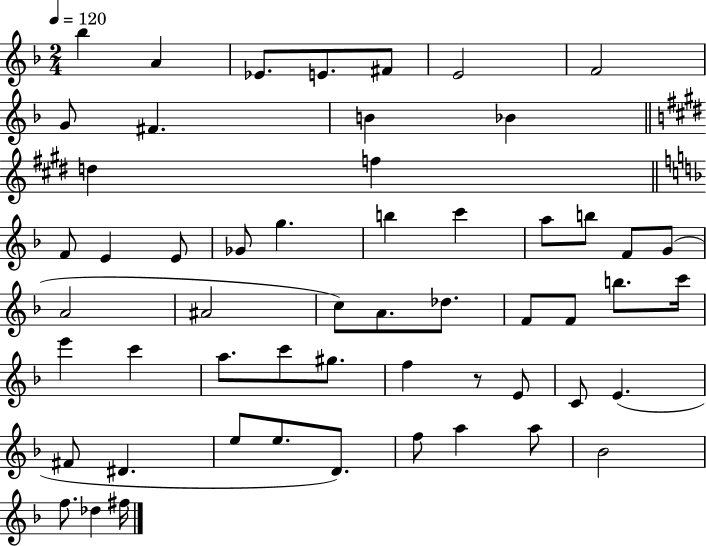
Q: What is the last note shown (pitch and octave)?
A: F#5